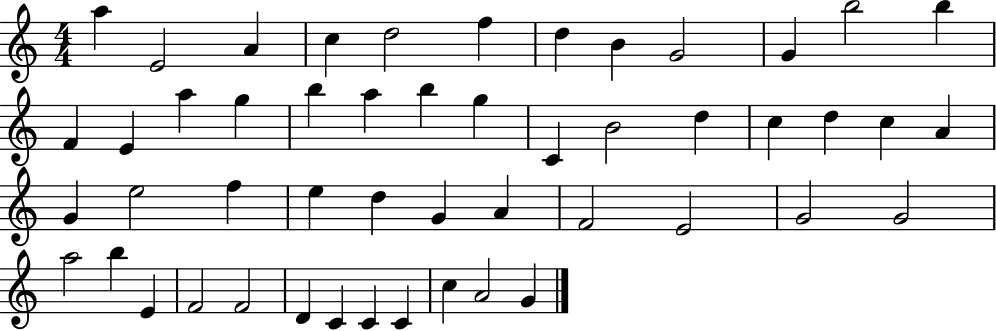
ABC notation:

X:1
T:
M:4/4
L:1/8
K:C
a2 E4 A2 | c2 d4 f2 | d2 B2 G4 | G2 b4 b2 |
F2 E2 a2 g2 | b2 a2 b2 g2 | C2 B4 d2 | c2 d2 c2 A2 |
G2 e4 f2 | e2 d2 G2 A2 | F4 E4 | G4 G4 |
a4 b2 E2 | F4 F4 | D2 C2 C2 C2 | c2 A4 G2 |]